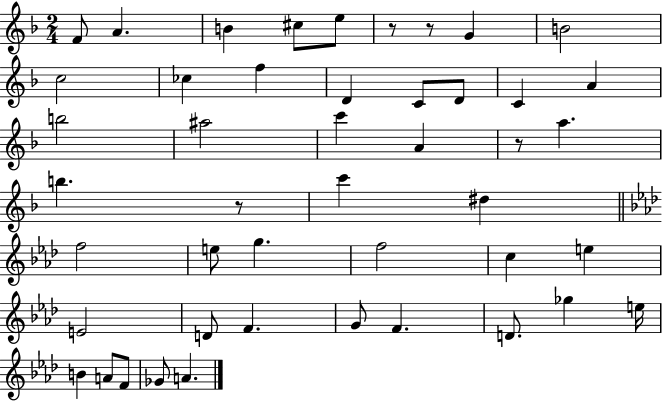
{
  \clef treble
  \numericTimeSignature
  \time 2/4
  \key f \major
  f'8 a'4. | b'4 cis''8 e''8 | r8 r8 g'4 | b'2 | \break c''2 | ces''4 f''4 | d'4 c'8 d'8 | c'4 a'4 | \break b''2 | ais''2 | c'''4 a'4 | r8 a''4. | \break b''4. r8 | c'''4 dis''4 | \bar "||" \break \key f \minor f''2 | e''8 g''4. | f''2 | c''4 e''4 | \break e'2 | d'8 f'4. | g'8 f'4. | d'8. ges''4 e''16 | \break b'4 a'8 f'8 | ges'8 a'4. | \bar "|."
}